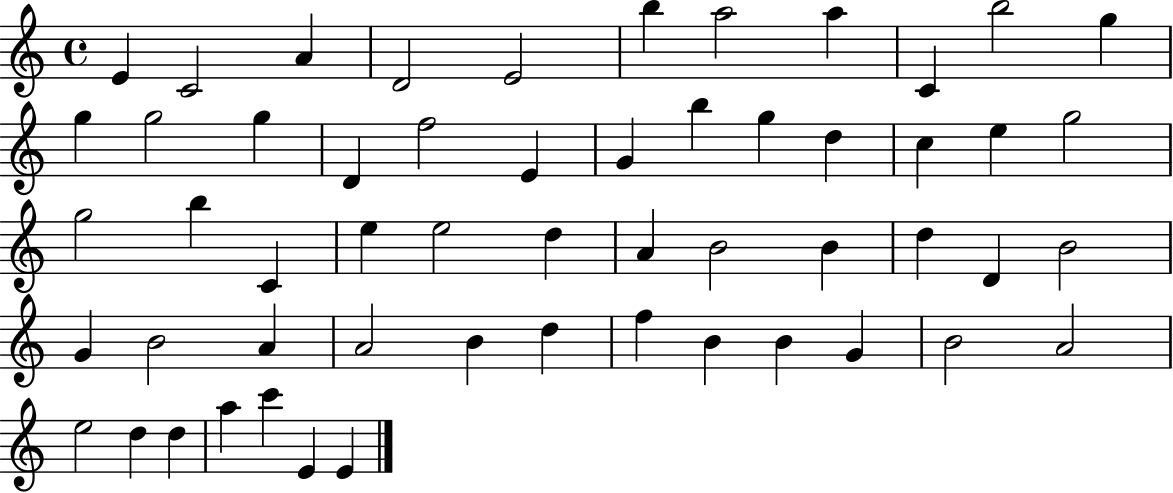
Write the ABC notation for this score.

X:1
T:
M:C
L:1/8
K:C
E2 C4 A2 | D4 E4 | b2 a4 a2 | C2 b4 g2 |
g2 g4 g2 | D2 f4 E2 | G2 b2 g2 d2 | c2 e2 g4 |
g4 b2 C2 | e2 e4 d2 | A2 B4 B2 | d2 D2 B4 |
G2 B4 A2 | A4 B2 d2 | f2 B2 B2 G2 | B4 A4 |
e4 d2 d2 | a2 c'2 E2 E2 |]